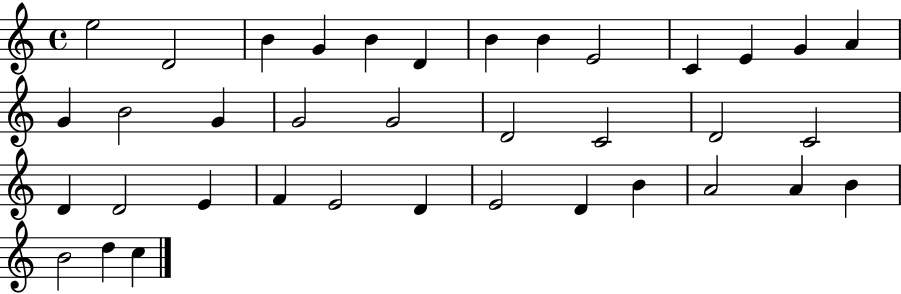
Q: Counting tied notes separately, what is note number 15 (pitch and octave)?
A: B4